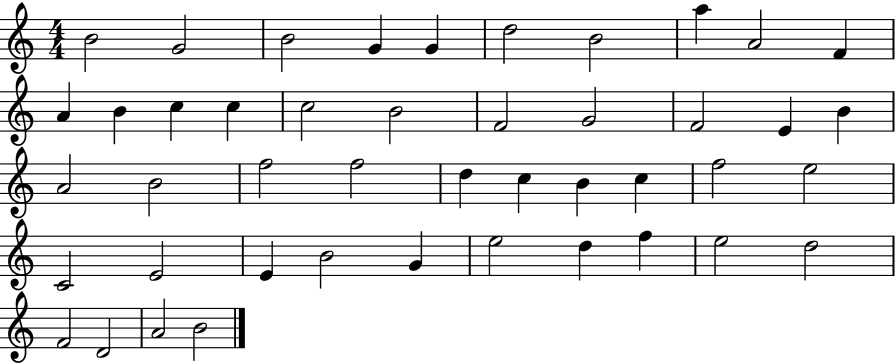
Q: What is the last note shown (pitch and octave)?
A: B4